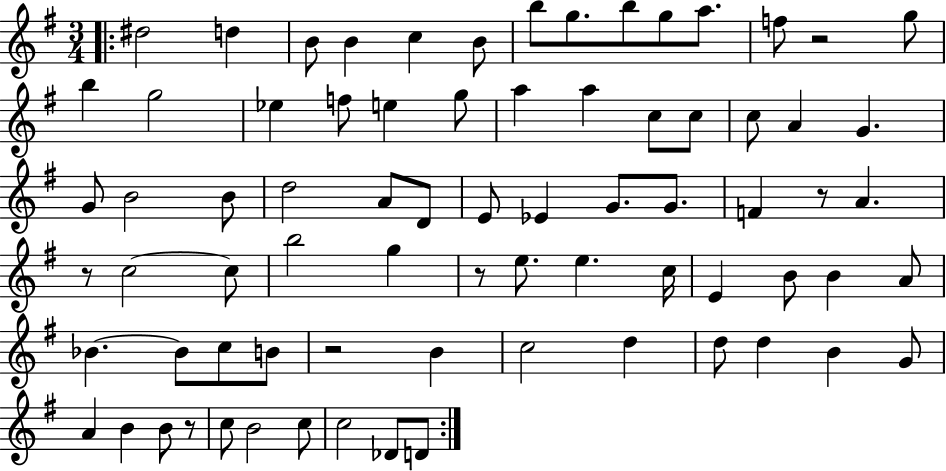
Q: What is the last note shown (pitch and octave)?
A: D4